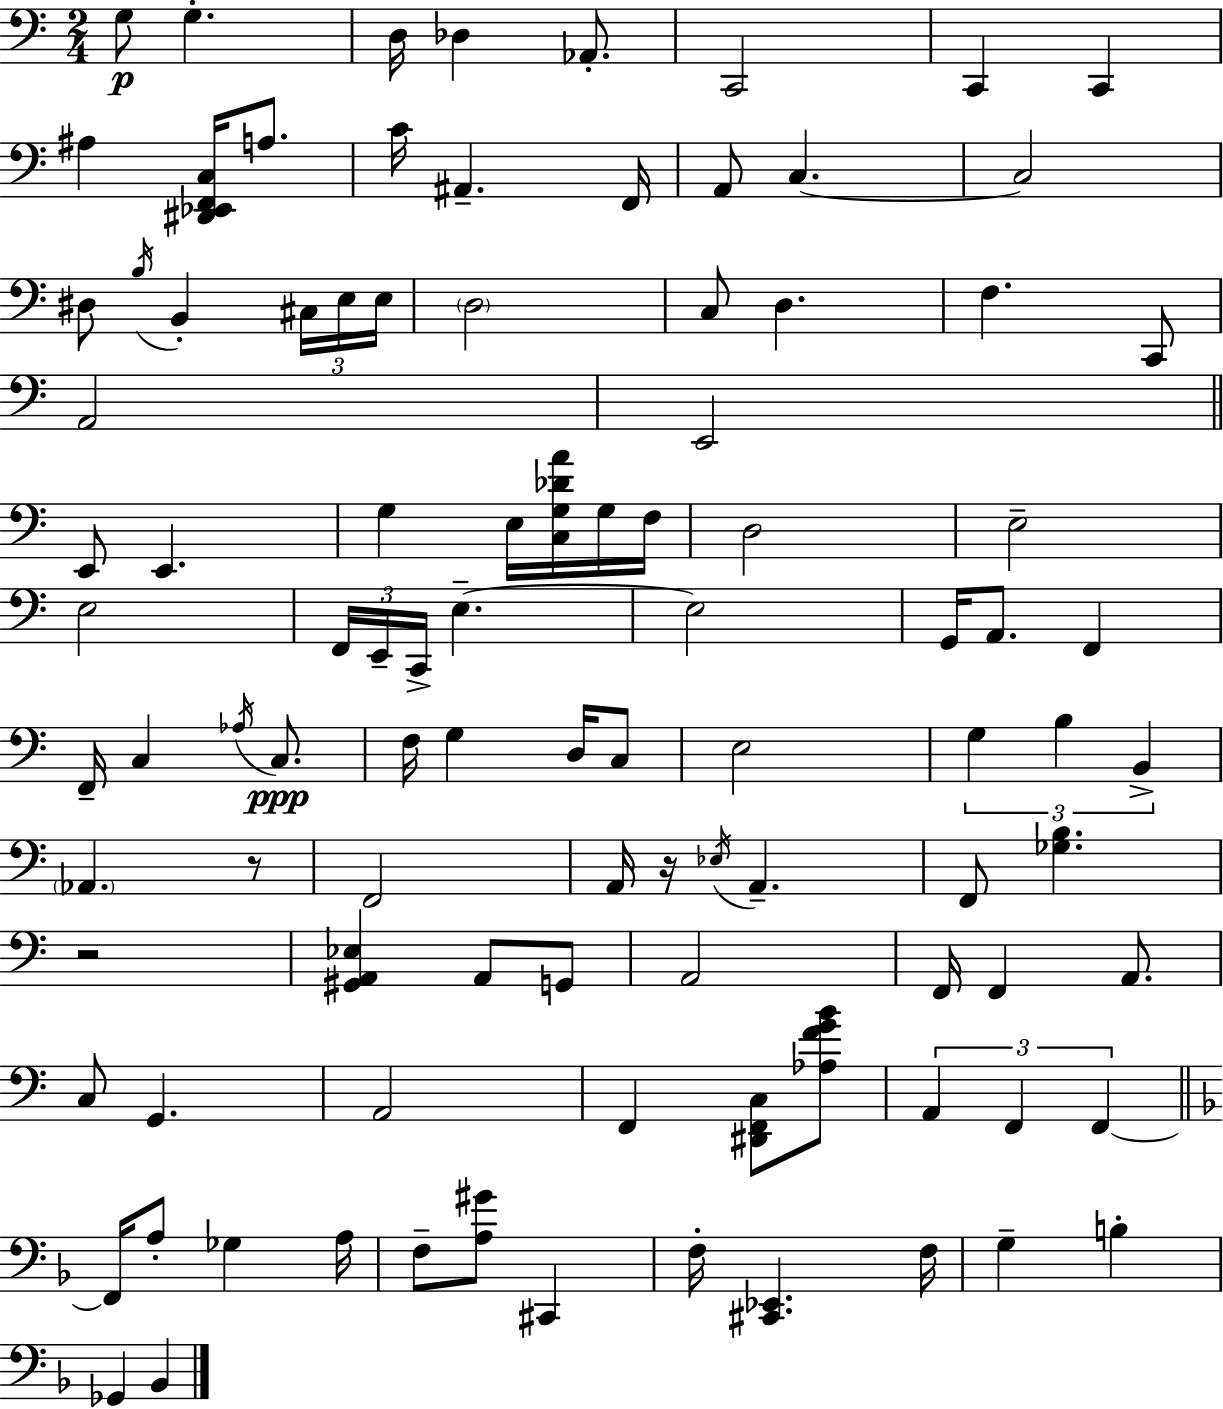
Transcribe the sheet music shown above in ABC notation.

X:1
T:
M:2/4
L:1/8
K:C clef=bass
!p!G, .G,3 | D,/2 _D,2 ._A,,3/2 | C,,4 | C,,2 C,,2 |
^A,2 [^D,,_E,,F,,C,]/2 =A,3/2 | C/2 !tenuto!^A,,3 F,,/2 | A,, C,3- | C,4 |
^D, {/B,/2} .B,,2 (3^C,/2 E,/2 E,/2 | D,4 | C, D,3 | F,3 C,, |
A,,4 | E,,4 ||
K:C clef=bass
E,, E,,3 | G,2 E,/2 [C,G,_DA]/2 G,/2 F,/2 | D,4 | !tenuto!E,4 |
E,4 | (3F,,/2 !tenuto!E,,/2 !accent!C,,/2 !tenuto!E,3- | E,4 | G,,/2 A,,3/2 F,,2 |
!tenuto!F,,/2 C,2 {/_A,/2} !ppp!C,3/2 | F,/2 G,2 D,/2 C, | E,4 | (3G,2 B,2 !accent!B,,2 |
_A,,3 z | F,,4 | A,,/2 z/2 {/_E,/2} !tenuto!A,,3 | F,, [_G,B,]3 |
z4 | [^G,,A,,_E,]2 A,, =G,, | A,,4 | F,,/2 F,,2 A,,3/2 |
C, G,,3 | A,,4 | F,,2 [^D,,F,,C,] [_A,FGB] | (3A,,2 F,,2 F,,2- ||
K:Dm clef=bass
F,,/2 .A, _G,2 A,/2 | !tenuto!F, [A,^G] ^C,,2 | .F,/2 [^C,,_E,,]3 F,/2 | !tenuto!G,2 .=B,2 |
_G,,2 B,,2 |]